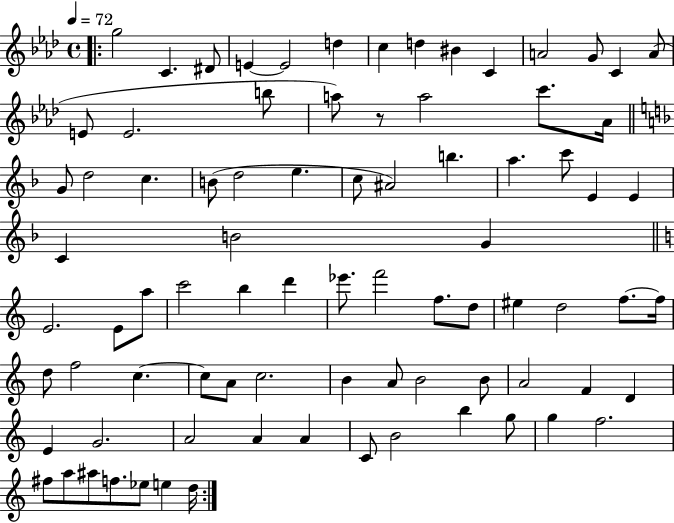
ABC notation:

X:1
T:
M:C
L:1/8
Q:1/4=72
K:Ab
|: g4 C3 ^D | =E2- =E4 =d2 | c2 =d2 ^B2 C2 | =A4 G C2 (=A |
=E =E6 =b | =a) z =a4 c'3/2 _A/2 ||
K:F
G d4 c3 | (=B d4 e3 | c ^A4) =b3 | a3 c' E2 E2 |
C2 =B4 G2 ||
K:C
E6 E a | c'4 b2 d'2 | _e'3/2 f'4 f3/2 d | ^e2 d4 f3/2- f/2 |
d f4 c3- | c A c6 | B2 A B4 B | A4 F2 D2 |
E2 G6 | A4 A2 A2 | C B4 b2 g | g2 f6 |
^f a ^a =f3/2 _e =e2 d/2 :|